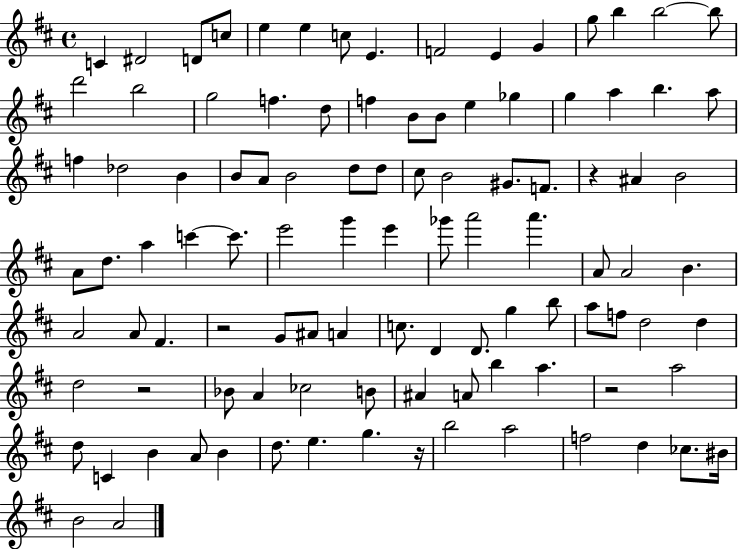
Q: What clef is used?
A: treble